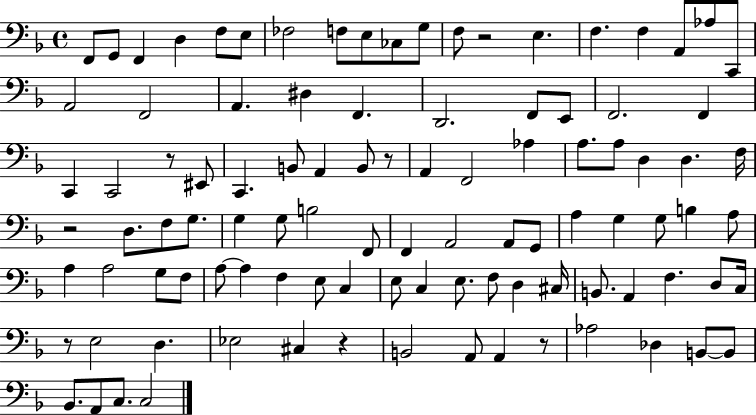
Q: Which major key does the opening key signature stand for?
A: F major